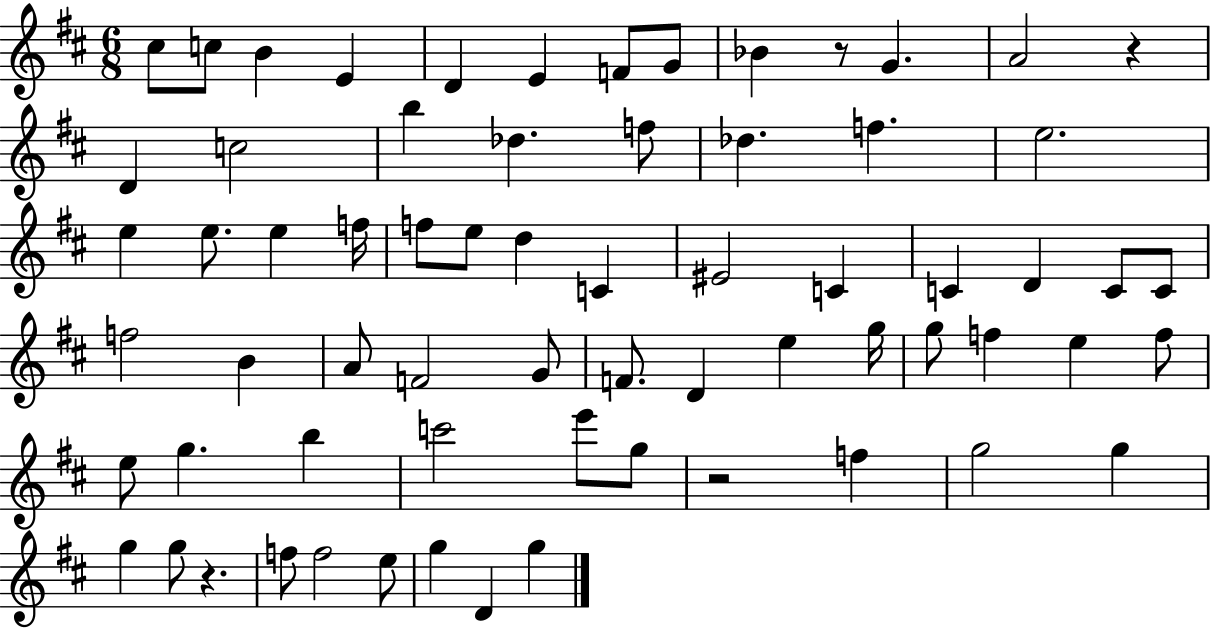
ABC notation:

X:1
T:
M:6/8
L:1/8
K:D
c =c B2 E2 | D2 E2 =F G | _B2 z G3 | A4 z2 |
D2 =c4 | b2 _d3 =f | _d3 =f3 | e6 |
e2 e3/2 e2 =f/2 | =f e d2 =C2 | ^E4 =C2 | =C2 D2 =C =C |
=f4 B2 | A =F4 G | =F3/2 D2 e2 g/2 | g =f2 e2 =f |
e g3 b2 | =c'4 e' g | z4 =f2 | g4 g2 |
g2 g z3 | =f =f4 e | g2 D2 g2 |]